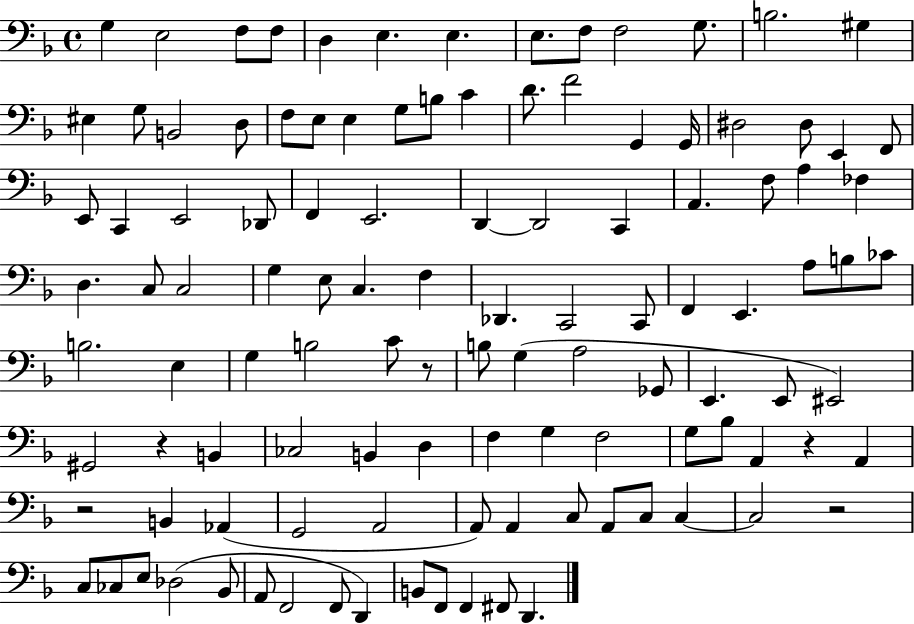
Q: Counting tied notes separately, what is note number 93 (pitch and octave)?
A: C3